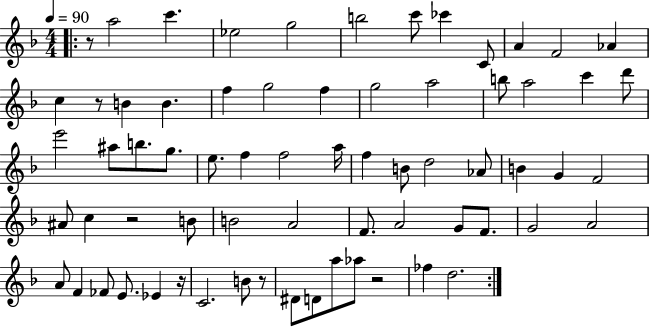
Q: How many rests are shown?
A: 6